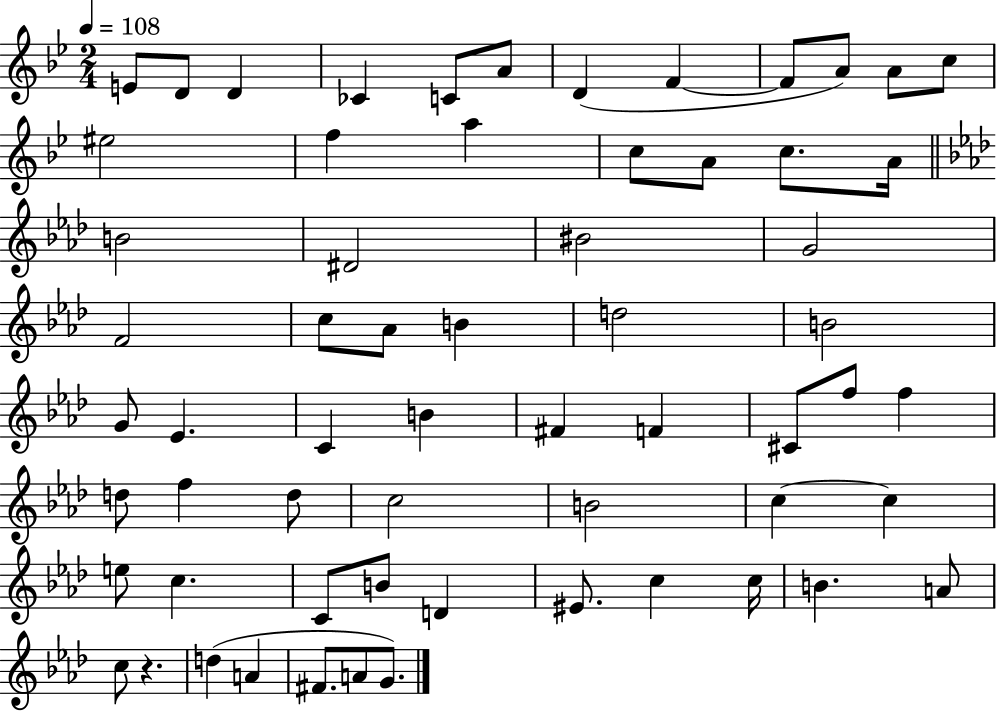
{
  \clef treble
  \numericTimeSignature
  \time 2/4
  \key bes \major
  \tempo 4 = 108
  e'8 d'8 d'4 | ces'4 c'8 a'8 | d'4( f'4~ | f'8 a'8) a'8 c''8 | \break eis''2 | f''4 a''4 | c''8 a'8 c''8. a'16 | \bar "||" \break \key aes \major b'2 | dis'2 | bis'2 | g'2 | \break f'2 | c''8 aes'8 b'4 | d''2 | b'2 | \break g'8 ees'4. | c'4 b'4 | fis'4 f'4 | cis'8 f''8 f''4 | \break d''8 f''4 d''8 | c''2 | b'2 | c''4~ c''4 | \break e''8 c''4. | c'8 b'8 d'4 | eis'8. c''4 c''16 | b'4. a'8 | \break c''8 r4. | d''4( a'4 | fis'8. a'8 g'8.) | \bar "|."
}